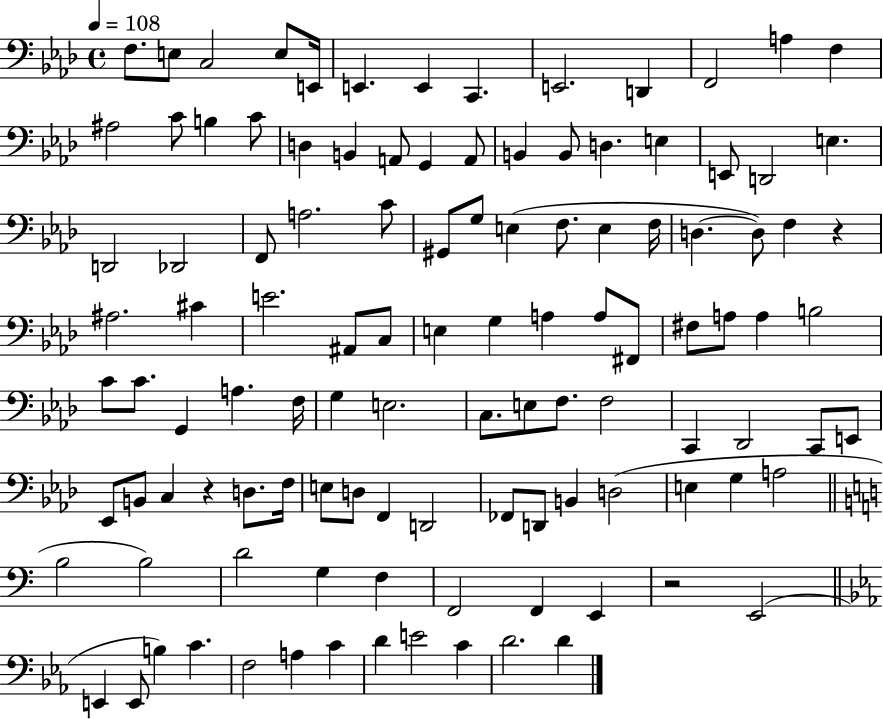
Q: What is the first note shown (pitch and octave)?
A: F3